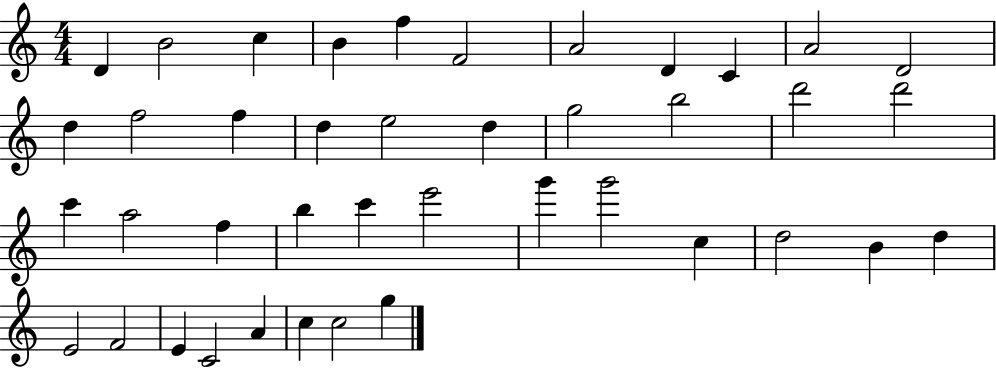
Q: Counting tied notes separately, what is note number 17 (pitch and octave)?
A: D5